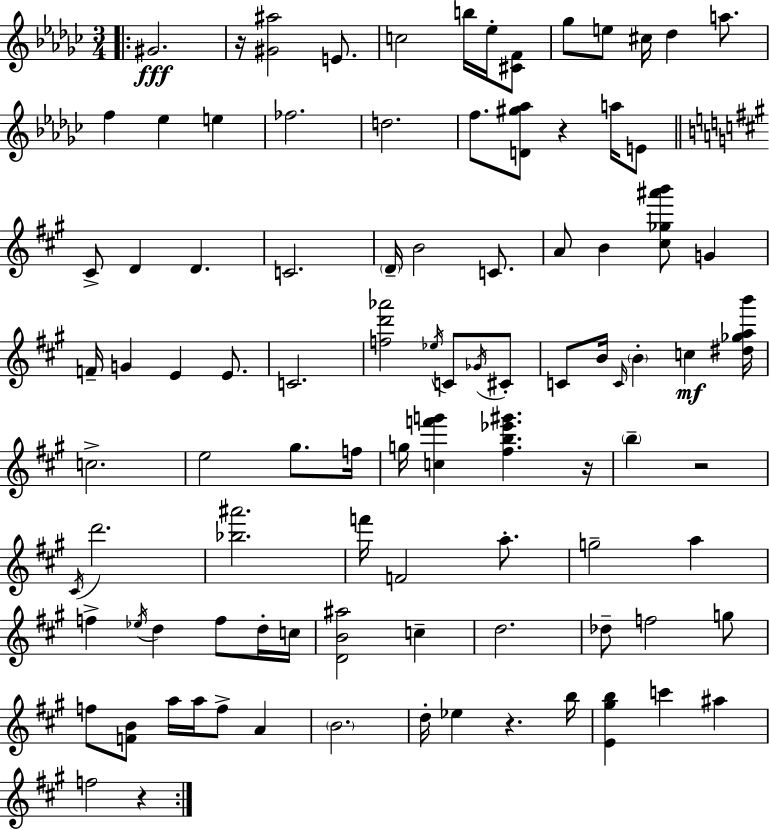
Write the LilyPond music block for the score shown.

{
  \clef treble
  \numericTimeSignature
  \time 3/4
  \key ees \minor
  \repeat volta 2 { \bar ".|:" gis'2.\fff | r16 <gis' ais''>2 e'8. | c''2 b''16 ees''16-. <cis' f'>8 | ges''8 e''8 cis''16 des''4 a''8. | \break f''4 ees''4 e''4 | fes''2. | d''2. | f''8. <d' gis'' aes''>8 r4 a''16 e'8 | \break \bar "||" \break \key a \major cis'8-> d'4 d'4. | c'2. | \parenthesize d'16-- b'2 c'8. | a'8 b'4 <cis'' ges'' ais''' b'''>8 g'4 | \break f'16-- g'4 e'4 e'8. | c'2. | <f'' d''' aes'''>2 \acciaccatura { ees''16 } c'8 \acciaccatura { ges'16 } cis'8-. | c'8 b'16 \grace { c'16 } \parenthesize b'4-. c''4\mf <dis'' ges'' a'' b'''>16 | \break c''2.-> | e''2 gis''8. f''16 | g''16 <c'' f''' g'''>4 <fis'' b'' ees''' gis'''>4. r16 | \parenthesize b''4-- r2 | \break \acciaccatura { cis'16 } d'''2. | <bes'' ais'''>2. | f'''16 f'2 a''8.-. | g''2-- a''4 | \break f''4-> \acciaccatura { ees''16 } d''4 f''8 d''16-. c''16 | <d' b' ais''>2 c''4-- | d''2. | des''8-- f''2 g''8 | \break f''8 <f' b'>8 a''16 a''16 f''8-> a'4 | \parenthesize b'2. | d''16-. ees''4 r4. b''16 | <e' gis'' b''>4 c'''4 ais''4 | \break f''2 r4 | }
}